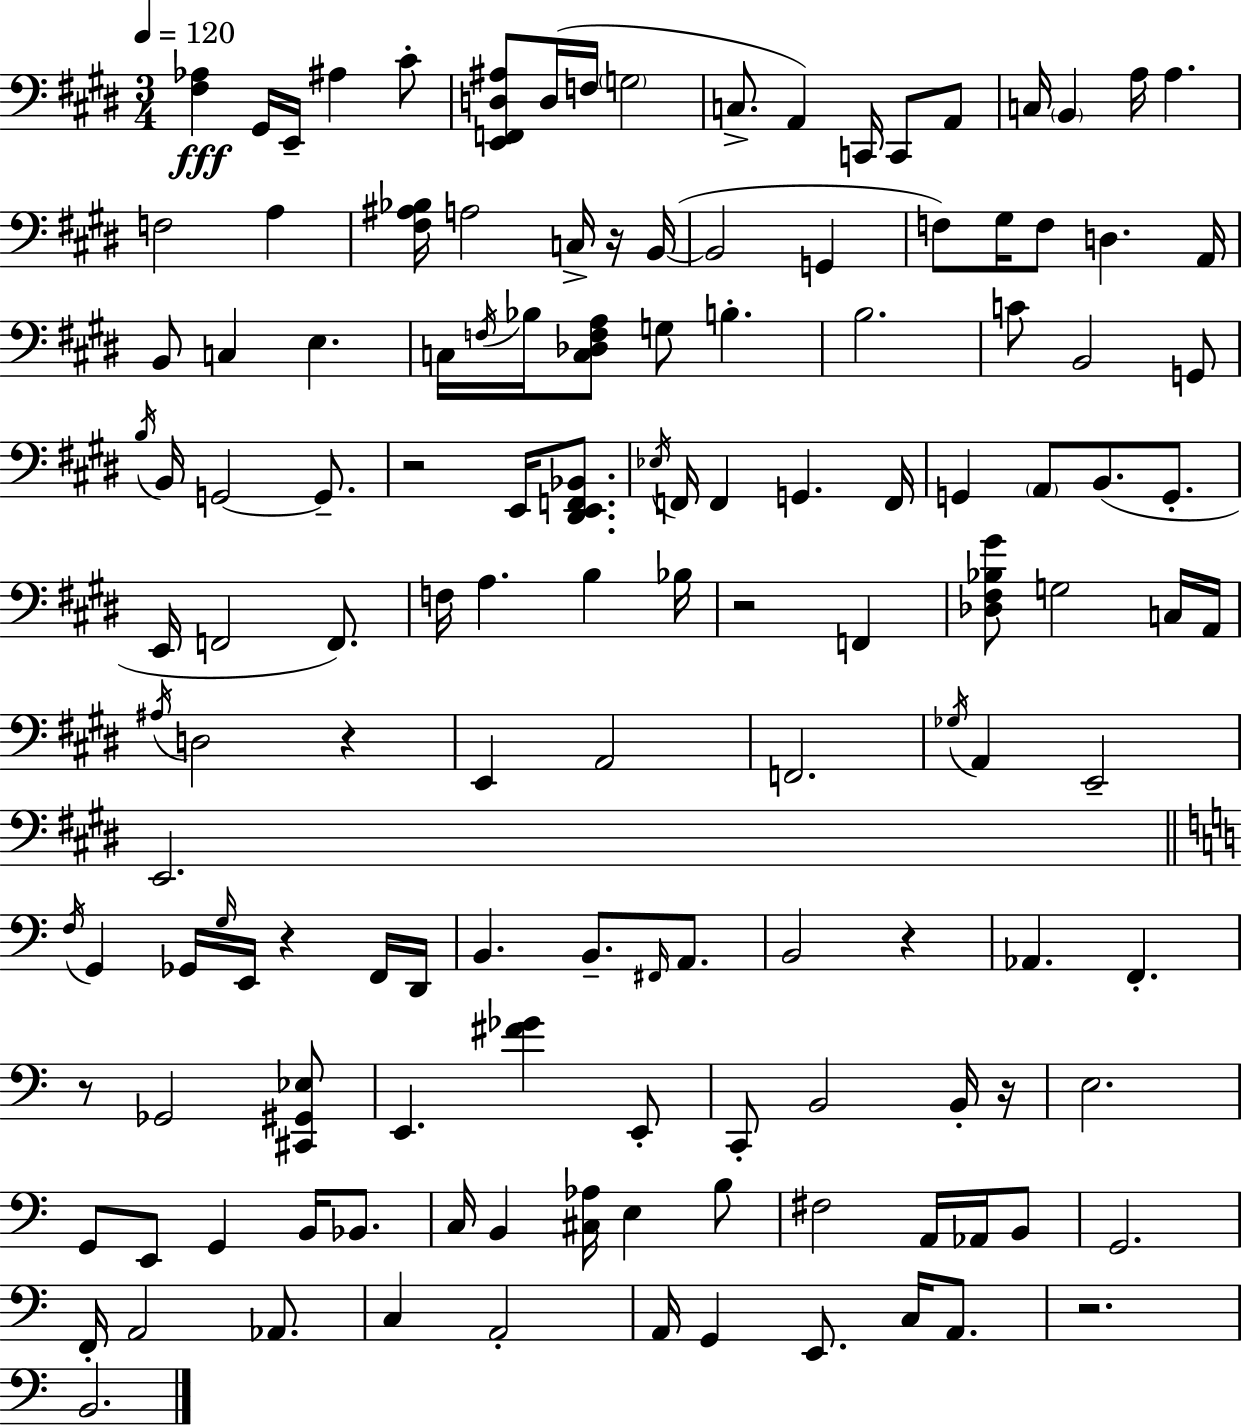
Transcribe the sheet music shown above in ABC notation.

X:1
T:
M:3/4
L:1/8
Q:1/4=120
K:E clef=bass
!fff![F,_A,]2 G,,/2 !tenuto!E,,/2 ^A,2 .C | [E,,=F,,=D,^A,] (=D,/2 =F,/2 =G,4 | !accent!=C,3/2 A,,2) =C,,/2 =C,, A,, | =C,/2 B,,2 A,/2 A,3 |
=F,4 A,2 | [F,^A,_B,]/2 =A,4 !accent!=C,/2 z/2 (=B,,/2- | B,,4 =G,,2 | =F,) G,/2 =F, =D,3 A,,/2 |
B,, =C,2 E,3 | =C,/2 {/=F,/2} _B,/2 [=C,_D,=F,A,] =G, .=B,3 | B,6 | =C B,,4 =G,, |
{/B,/2} B,,/2 =G,,4- !tenuto!=G,,3/2 | z4 E,,/2 [D,,E,,=F,,_B,,]3/2 | {/_E,/2} =F,,/2 =F,,2 =G,,3 =F,,/2 | =G,,2 A,, (B,,3/2 .=G,,3/2 |
E,,/2 =F,,4 =F,,3/2) | =F,/2 A,3 B,2 _B,/2 | z4 =F,,2 | [_D,F,_B,G] =G,4 =C,/2 A,,/2 |
{/^A,/2} =D,4 z2 | E,,2 A,,4 | =F,,6 | {/_G,/2} A,,2 !tenuto!E,,4 |
E,,6 ||
K:Am clef=bass
{/F,/2} G,,2 _G,,/2 {=G,/2} E,,/2 z2 F,,/2 D,,/2 | B,,3 !tenuto!B,,3/2 {^F,,/2} A,,3/2 | B,,4 z2 | _A,,3 .F,,3 |
z _G,,4 [^C,,^G,,_E,] | E,,3 [^F_G]2 .E,, | .C,, B,,4 .B,,/2 z/2 | E,6 |
G,, E,, G,,2 B,,/2 _B,,3/2 | C,/2 B,,2 [^C,_A,]/2 E,2 B, | ^F,4 A,,/2 _A,,/2 B,, | G,,6 |
.F,,/2 A,,4 _A,,3/2 | C,2 .A,,4 | A,,/2 G,,2 E,,3/2 C,/2 A,,3/2 | z6 |
B,,6 |]